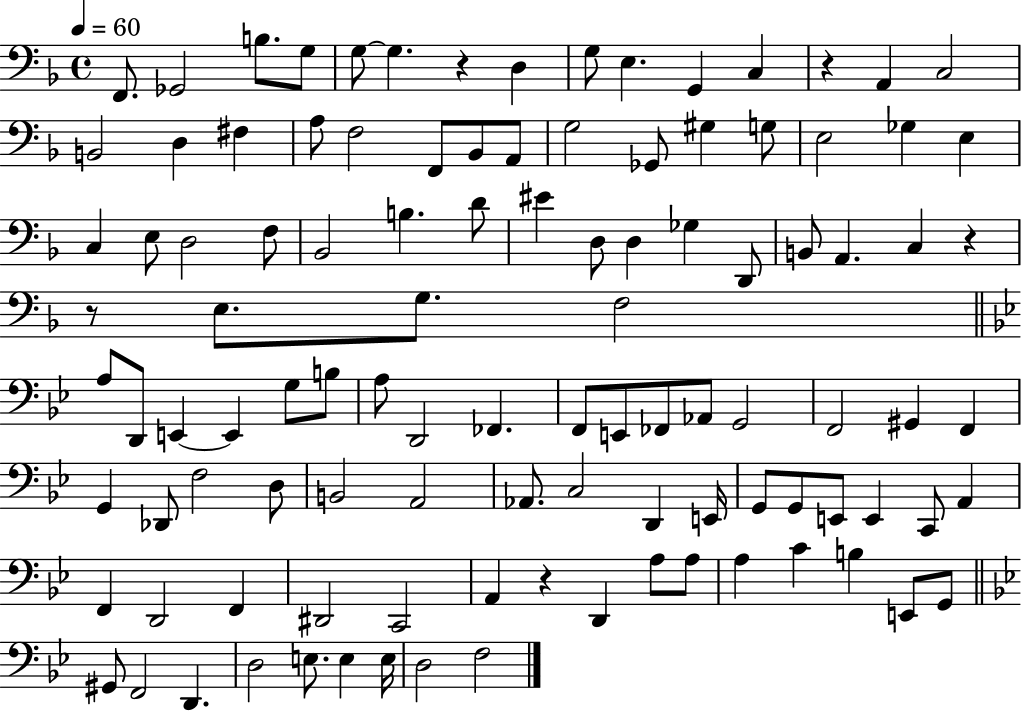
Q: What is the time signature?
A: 4/4